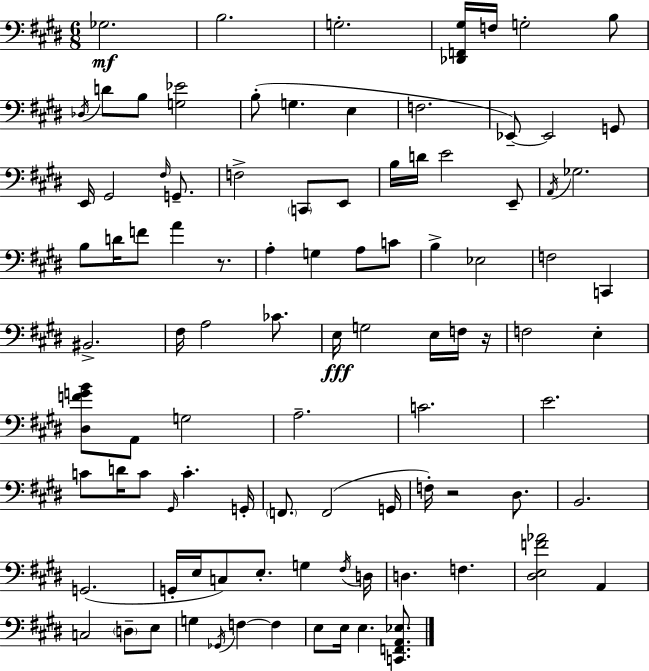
X:1
T:
M:6/8
L:1/8
K:E clef=bass
!mf!_G,6 | B,6 | .=G,6 | [_D,,=F,,G,]/2 =F,/2 .=G,4 B, |
{/_D,/2} =D B, [=G,_E]4 | (.B, =G,3 E,2 | =F,6 | !tenuto!_E,,-) _E,,4 =G,, |
E,,/2 G,,4 {F,/2} !tenuto!=G,,3/2 | !accent!=F,4 =C,, E,, | B,/2 =D/2 E4 !tenuto!E,, | {/A,,/2} _G,6 |
B, =D/2 =F A2 z3/2 | .A,2 =G,2 A, =C | !accent!B,2 _E,4 | =F,4 =C,,2 |
!accent!^B,,6 | F,/2 A,4 _C3/2 | !fff!E,/2 =G,4 E,/2 =F,/2 z/2 | =F,4 .E,2 |
[D,=F=GB] A,, =G,4 | !tenuto!A,6 | =C6 | E6 |
=C =D/2 =C {G,,/2} .=C3 .=G,,/2 | =F,,3/2 (=F,,4 =G,,/2 | .=F,/2) z4 D,3/2 | B,,6 |
(=G,,6 | .=G,,/2 E,/2 =C,) .E,3/2 =G,2 {/F,/2} =D,/2 | =D,3 =F,3 | [D,E,=F_A]4 =A,,2 |
=C,4 !tenuto!=D, E, | =G,2 {/_G,,/2} =F,2- =F,2 | E, E,/2 E,3 [=C,,=F,,A,,_E,]3/2 |]